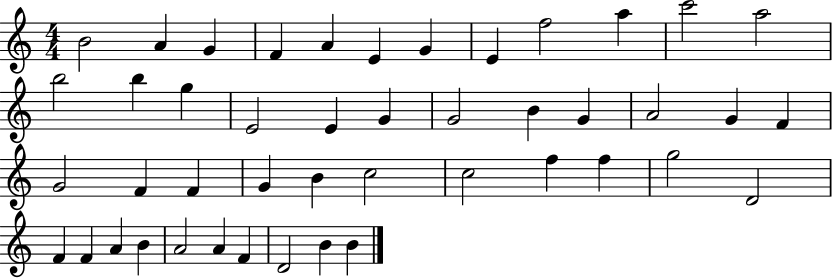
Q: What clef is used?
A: treble